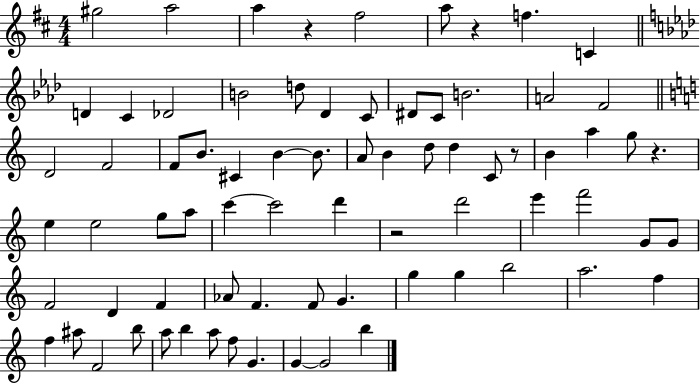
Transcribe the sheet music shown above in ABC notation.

X:1
T:
M:4/4
L:1/8
K:D
^g4 a4 | a2 z2 f4 | a z2 =f3 =C2 ||
K:Fm
=D2 C2 _D4 | =B4 =d _D2 C | ^D C =B6 | =A4 F4 ||
K:Am
D4 F4 | F B3/2 ^C2 B2- B3/2 | A B2 d d2 C z | B2 a2 g z3 |
e2 e4 g a | c'2- c'4 d'2 | z4 d'4 | e'2 f'4 G G |
F4 D2 F2 | _A F3 F G3 | g2 g2 b4 | a6 f2 |
f2 ^a F4 b | a b2 a f G3 | G2- G4 b2 |]